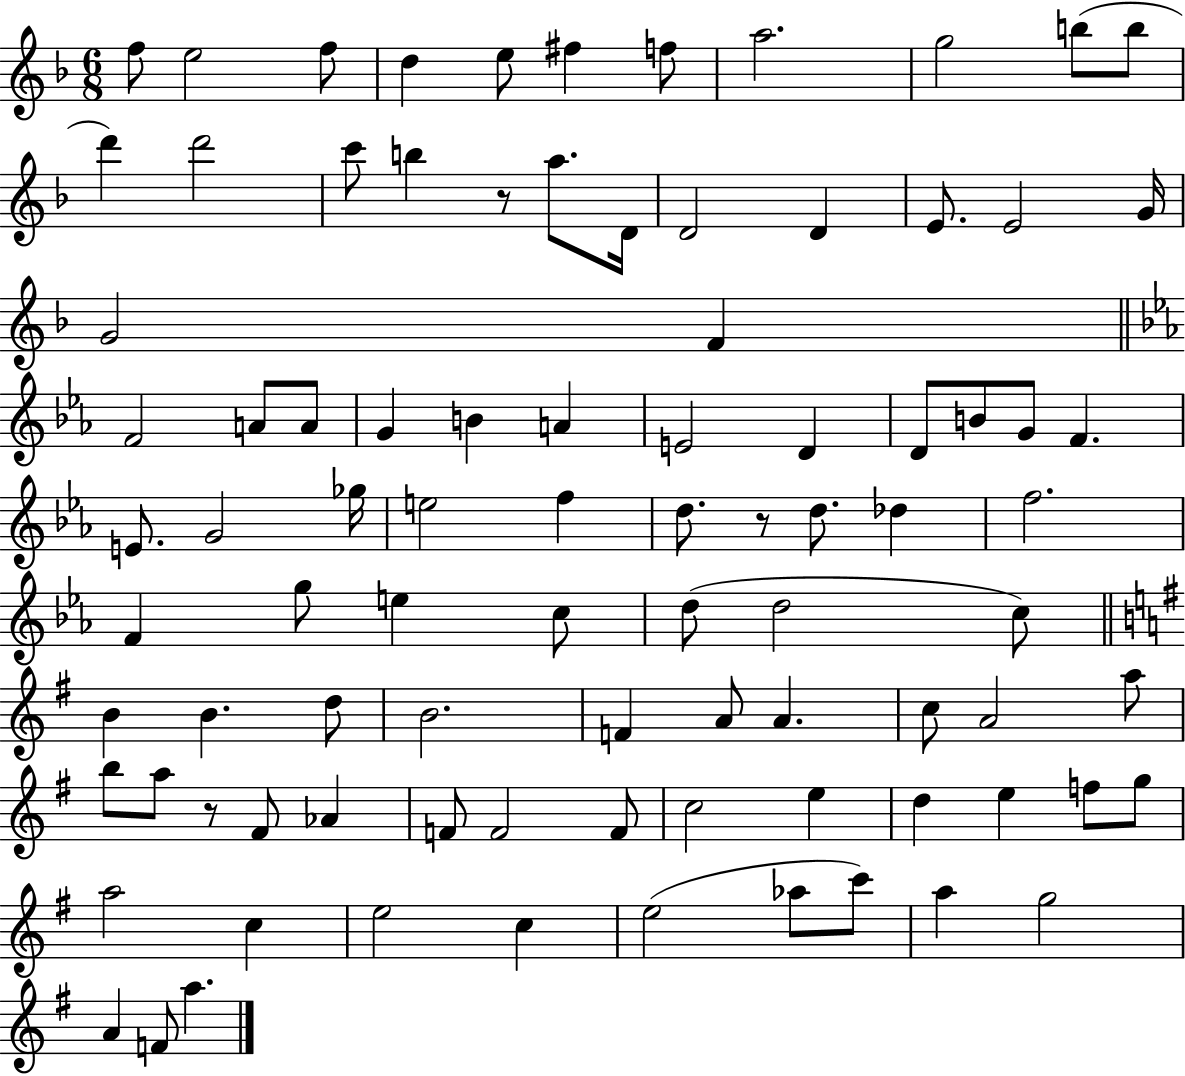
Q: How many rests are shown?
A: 3